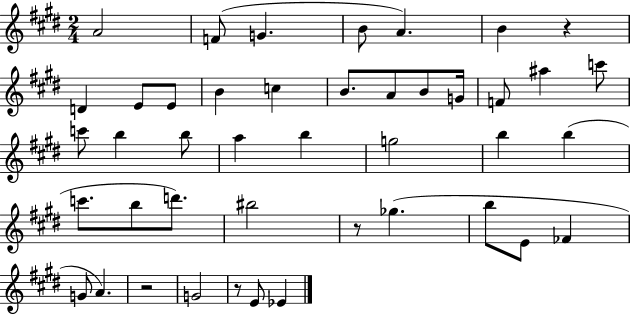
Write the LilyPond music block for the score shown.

{
  \clef treble
  \numericTimeSignature
  \time 2/4
  \key e \major
  a'2 | f'8( g'4. | b'8 a'4.) | b'4 r4 | \break d'4 e'8 e'8 | b'4 c''4 | b'8. a'8 b'8 g'16 | f'8 ais''4 c'''8 | \break c'''8 b''4 b''8 | a''4 b''4 | g''2 | b''4 b''4( | \break c'''8. b''8 d'''8.) | bis''2 | r8 ges''4.( | b''8 e'8 fes'4 | \break g'8 a'4.) | r2 | g'2 | r8 e'8 ees'4 | \break \bar "|."
}